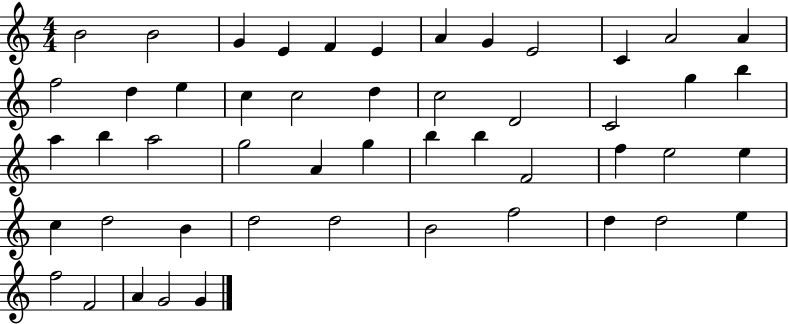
B4/h B4/h G4/q E4/q F4/q E4/q A4/q G4/q E4/h C4/q A4/h A4/q F5/h D5/q E5/q C5/q C5/h D5/q C5/h D4/h C4/h G5/q B5/q A5/q B5/q A5/h G5/h A4/q G5/q B5/q B5/q F4/h F5/q E5/h E5/q C5/q D5/h B4/q D5/h D5/h B4/h F5/h D5/q D5/h E5/q F5/h F4/h A4/q G4/h G4/q